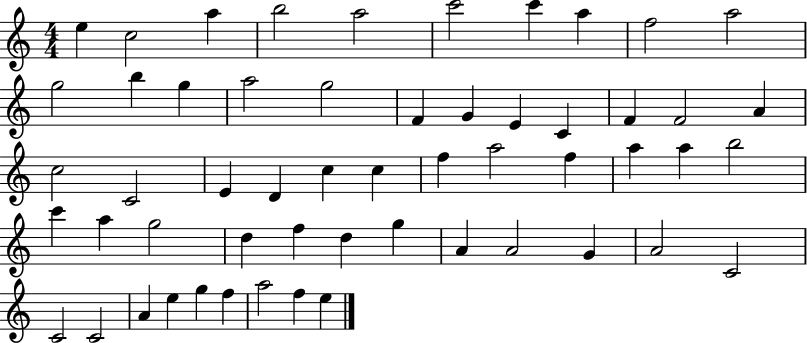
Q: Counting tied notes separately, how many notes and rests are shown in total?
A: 55